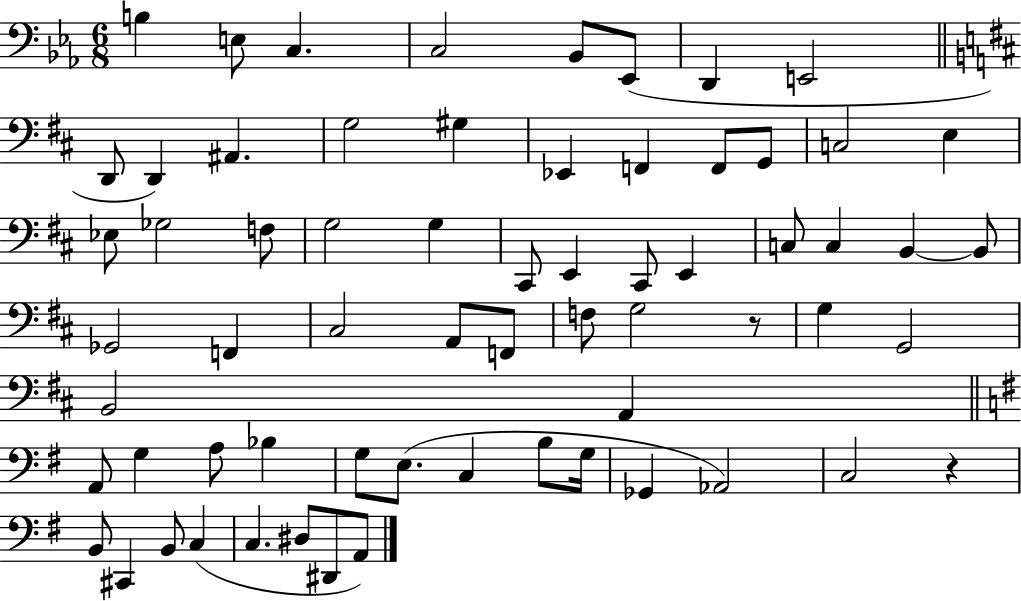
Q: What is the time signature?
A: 6/8